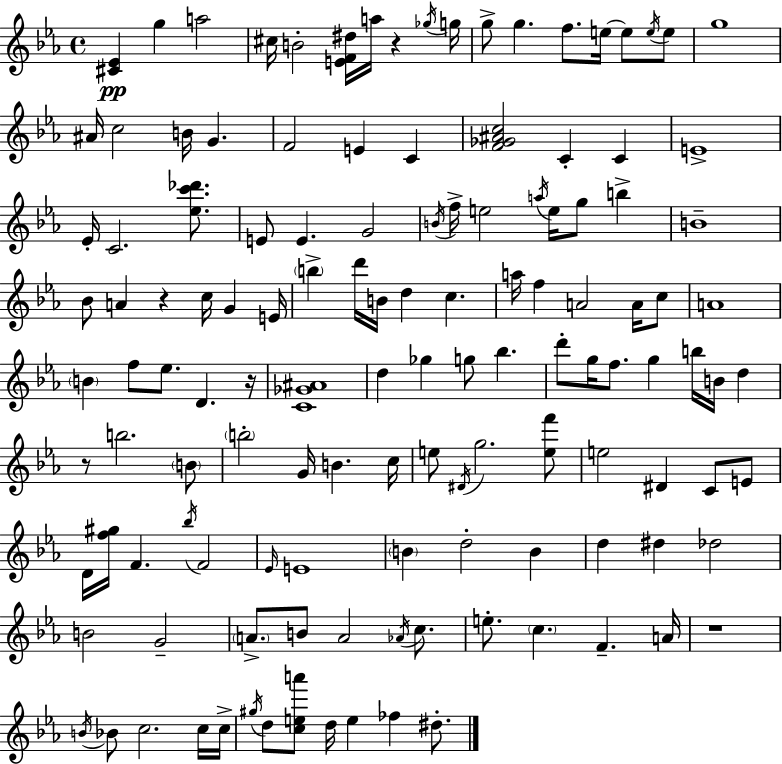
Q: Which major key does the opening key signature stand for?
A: Eb major